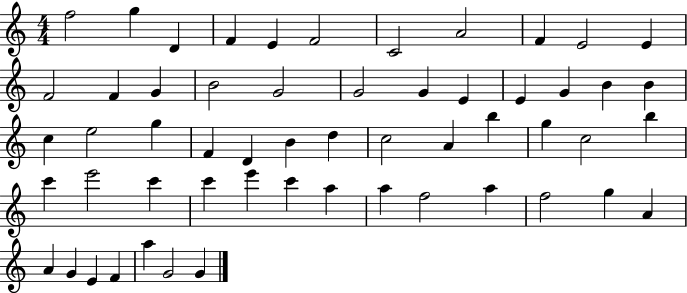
F5/h G5/q D4/q F4/q E4/q F4/h C4/h A4/h F4/q E4/h E4/q F4/h F4/q G4/q B4/h G4/h G4/h G4/q E4/q E4/q G4/q B4/q B4/q C5/q E5/h G5/q F4/q D4/q B4/q D5/q C5/h A4/q B5/q G5/q C5/h B5/q C6/q E6/h C6/q C6/q E6/q C6/q A5/q A5/q F5/h A5/q F5/h G5/q A4/q A4/q G4/q E4/q F4/q A5/q G4/h G4/q